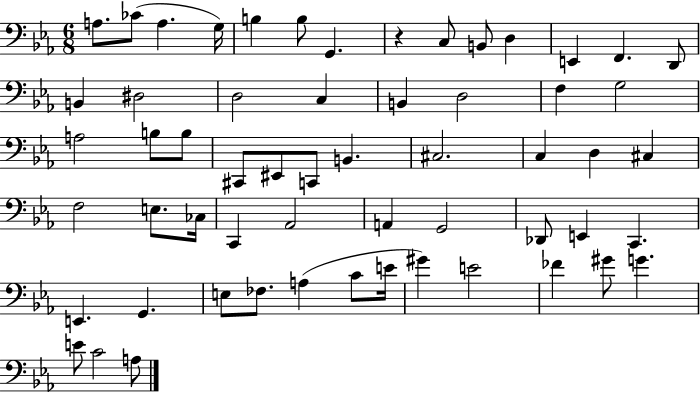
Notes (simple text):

A3/e. Cb4/e A3/q. G3/s B3/q B3/e G2/q. R/q C3/e B2/e D3/q E2/q F2/q. D2/e B2/q D#3/h D3/h C3/q B2/q D3/h F3/q G3/h A3/h B3/e B3/e C#2/e E#2/e C2/e B2/q. C#3/h. C3/q D3/q C#3/q F3/h E3/e. Cb3/s C2/q Ab2/h A2/q G2/h Db2/e E2/q C2/q. E2/q. G2/q. E3/e Fb3/e. A3/q C4/e E4/s G#4/q E4/h Fb4/q G#4/e G4/q. E4/e C4/h A3/e